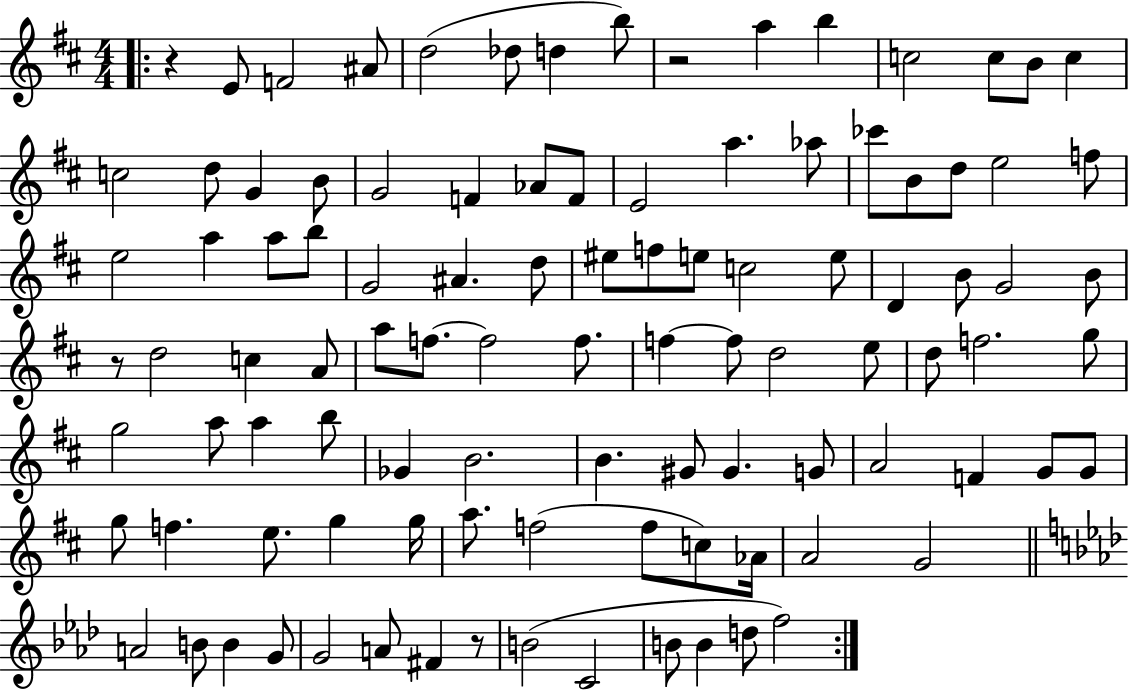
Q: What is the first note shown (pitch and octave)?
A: E4